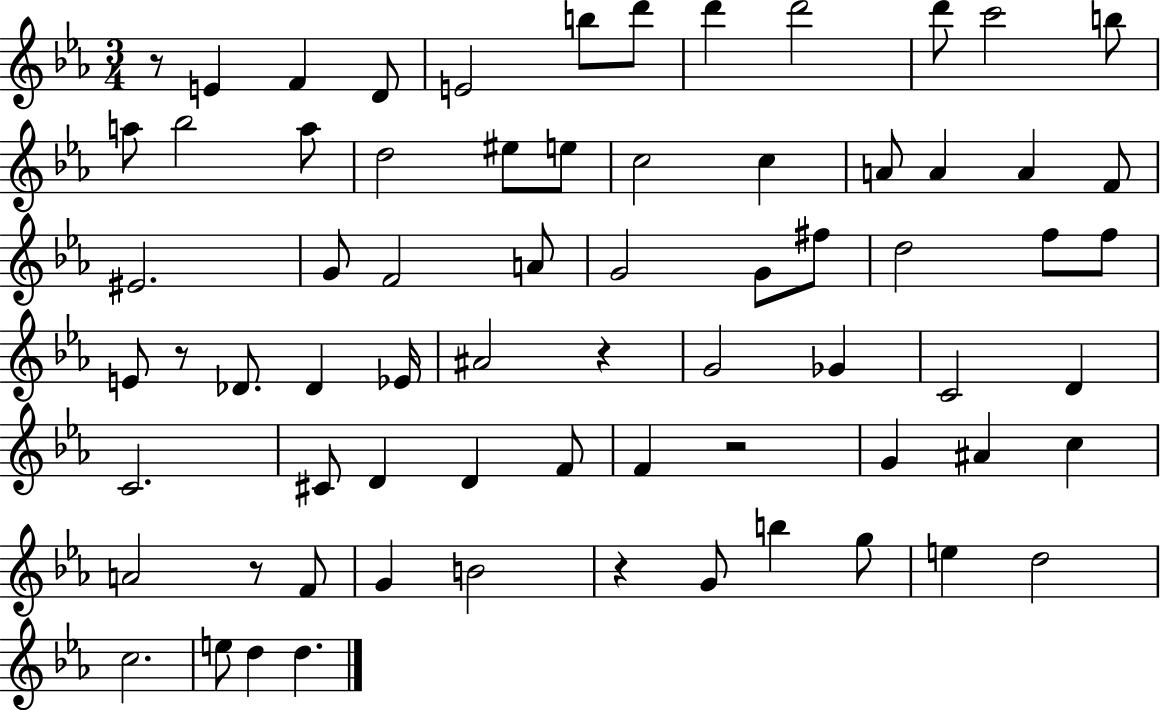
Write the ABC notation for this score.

X:1
T:
M:3/4
L:1/8
K:Eb
z =E2 F2 D | =E4 =b d' | d'2 d'4 | d' c'4 =b |
=a b4 =a | d4 ^e =e | c4 c2 | =A =A2 =A2 F |
^E6 | G F4 =A | G4 G ^f | d4 f f |
=E z _D3/2 _D2 _E/2 | ^A4 z2 | G4 _G2 | C4 D2 |
C6 | ^C D2 D2 F | F2 z4 | G2 ^A2 c2 |
=A4 z F | G2 =B4 | z2 G =b2 g | =e2 d4 |
c6 | =e d2 d3 |]